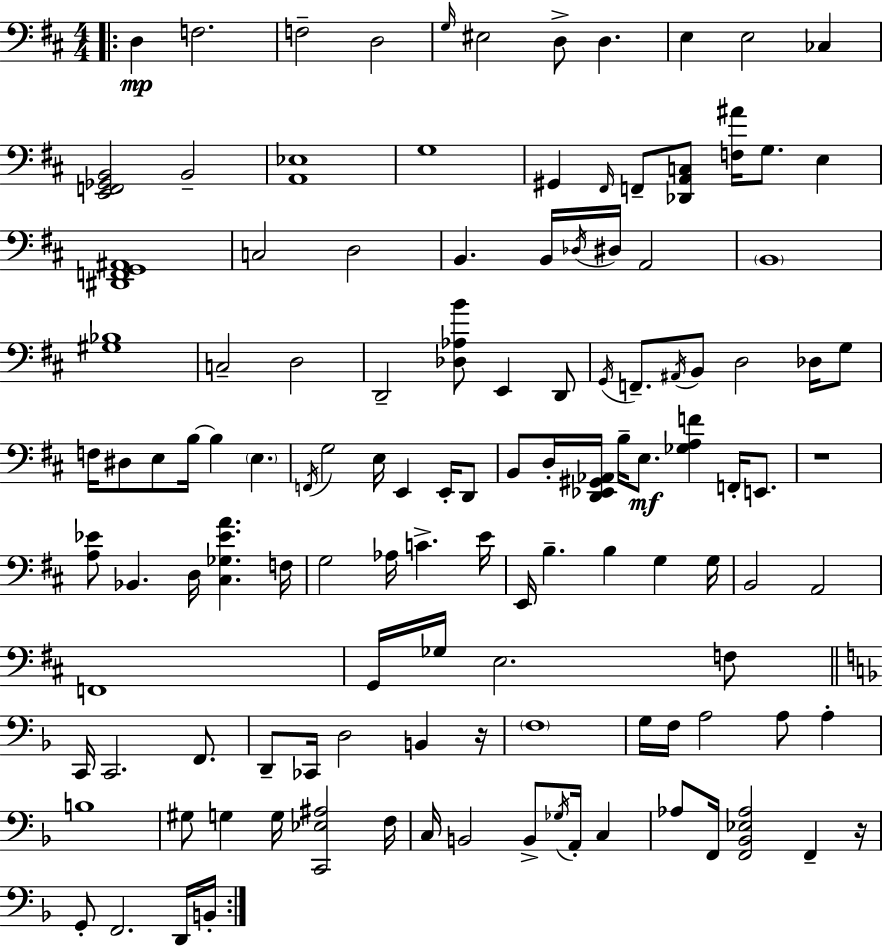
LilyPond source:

{
  \clef bass
  \numericTimeSignature
  \time 4/4
  \key d \major
  \repeat volta 2 { \bar ".|:" d4\mp f2. | f2-- d2 | \grace { g16 } eis2 d8-> d4. | e4 e2 ces4 | \break <e, f, ges, b,>2 b,2-- | <a, ees>1 | g1 | gis,4 \grace { fis,16 } f,8-- <des, a, c>8 <f ais'>16 g8. e4 | \break <dis, f, g, ais,>1 | c2 d2 | b,4. b,16 \acciaccatura { des16 } dis16 a,2 | \parenthesize b,1 | \break <gis bes>1 | c2-- d2 | d,2-- <des aes b'>8 e,4 d,8 | \acciaccatura { g,16 } f,8.-- \acciaccatura { ais,16 } b,8 d2 des16 g8 | \break f16 dis8 e8 b16~ b4 \parenthesize e4. | \acciaccatura { f,16 } g2 e16 e,4 e,16-. d,8 | b,8 d16-. <d, ees, gis, aes,>16 b16-- e8.\mf <ges a f'>4 f,16-. e,8. | r1 | \break <a ees'>8 bes,4. d16 <cis ges ees' a'>4. f16 | g2 aes16 c'4.-> e'16 | e,16 b4.-- b4 g4 g16 | b,2 a,2 | \break f,1 | g,16 ges16 e2. f8 | \bar "||" \break \key d \minor c,16 c,2. f,8. | d,8-- ces,16 d2 b,4 r16 | \parenthesize f1 | g16 f16 a2 a8 a4-. | \break b1 | gis8 g4 g16 <c, ees ais>2 f16 | c16 b,2 b,8-> \acciaccatura { ges16 } a,16-. c4 | aes8 f,16 <f, bes, ees aes>2 f,4-- r16 | \break g,8-. f,2. d,16 b,16-. | }
}